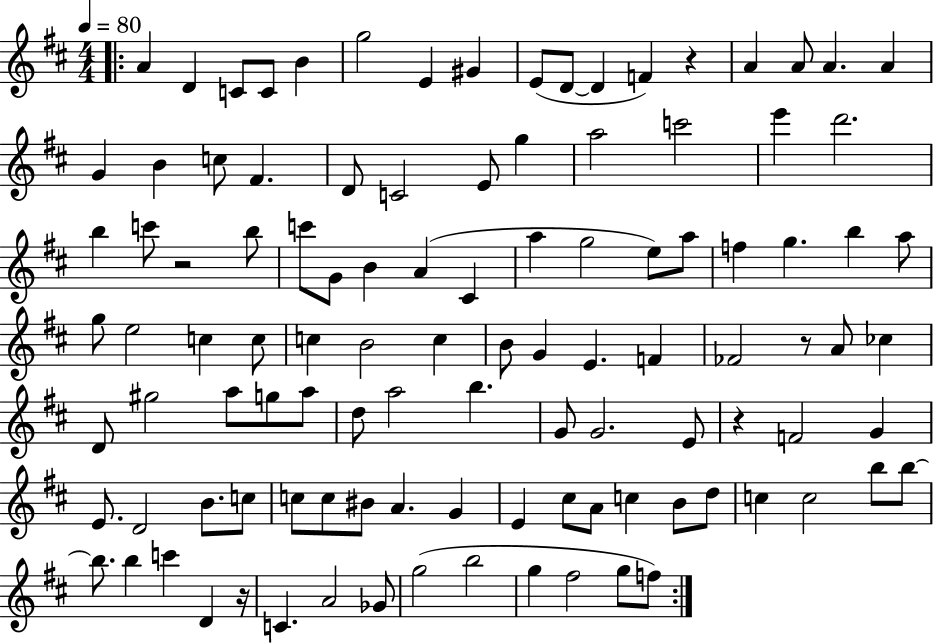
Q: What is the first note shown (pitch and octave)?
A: A4